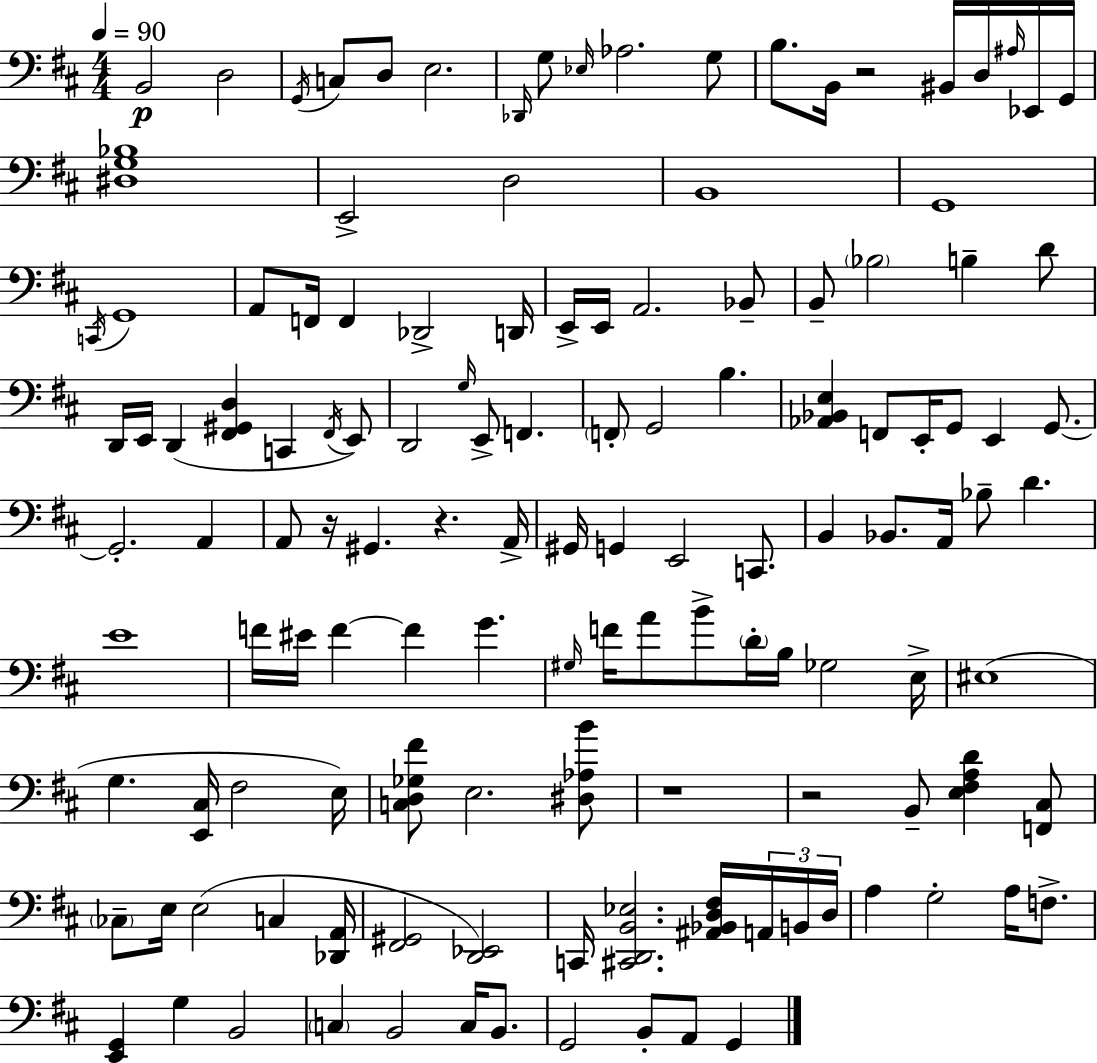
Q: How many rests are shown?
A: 5